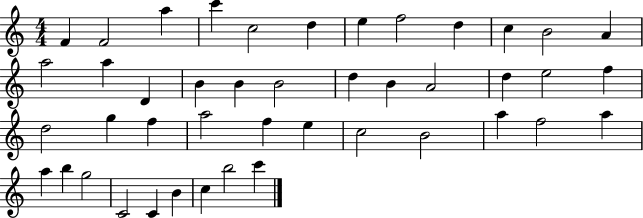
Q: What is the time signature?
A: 4/4